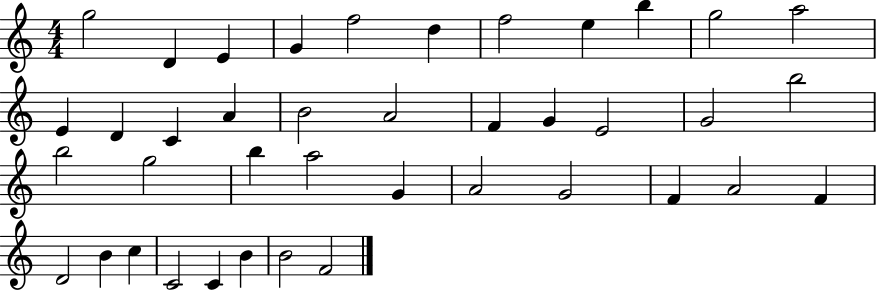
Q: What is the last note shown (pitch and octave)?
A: F4